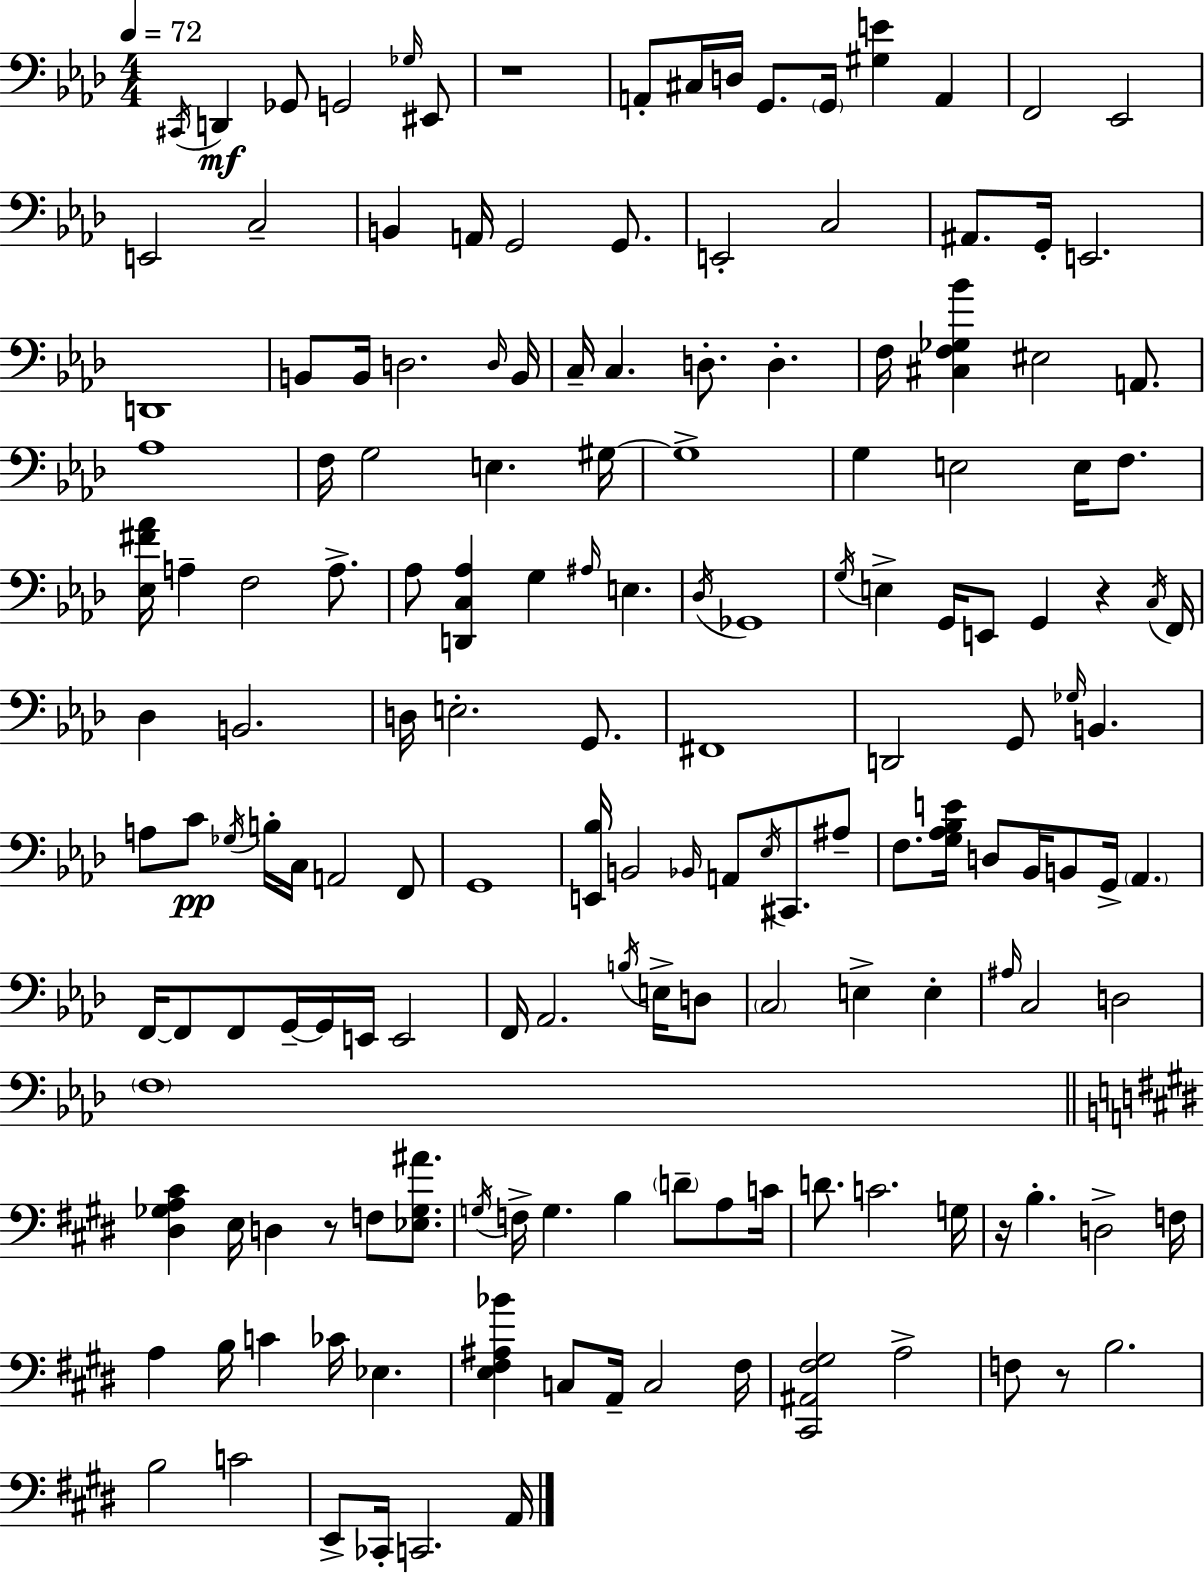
{C#2/s} D2/q Gb2/e G2/h {Gb3/s} E#2/e R/w A2/e C#3/s D3/s G2/e. G2/s [G#3,E4]/q A2/q F2/h Eb2/h E2/h C3/h B2/q A2/s G2/h G2/e. E2/h C3/h A#2/e. G2/s E2/h. D2/w B2/e B2/s D3/h. {D3/s} B2/s C3/s C3/q. D3/e. D3/q. F3/s [C#3,F3,Gb3,Bb4]/q E#3/h A2/e. Ab3/w F3/s G3/h E3/q. G#3/s G#3/w G3/q E3/h E3/s F3/e. [Eb3,F#4,Ab4]/s A3/q F3/h A3/e. Ab3/e [D2,C3,Ab3]/q G3/q {A#3/s} E3/q. {Db3/s} Gb2/w {G3/s} E3/q G2/s E2/e G2/q R/q {C3/s} F2/s Db3/q B2/h. D3/s E3/h. G2/e. F#2/w D2/h G2/e {Gb3/s} B2/q. A3/e C4/e {Gb3/s} B3/s C3/s A2/h F2/e G2/w [E2,Bb3]/s B2/h {Bb2/s} A2/e {Eb3/s} C#2/e. A#3/e F3/e. [G3,Ab3,Bb3,E4]/s D3/e Bb2/s B2/e G2/s Ab2/q. F2/s F2/e F2/e G2/s G2/s E2/s E2/h F2/s Ab2/h. {B3/s} E3/s D3/e C3/h E3/q E3/q {A#3/s} C3/h D3/h F3/w [D#3,Gb3,A3,C#4]/q E3/s D3/q R/e F3/e [Eb3,Gb3,A#4]/e. {G3/s} F3/s G3/q. B3/q D4/e A3/e C4/s D4/e. C4/h. G3/s R/s B3/q. D3/h F3/s A3/q B3/s C4/q Cb4/s Eb3/q. [E3,F#3,A#3,Bb4]/q C3/e A2/s C3/h F#3/s [C#2,A#2,F#3,G#3]/h A3/h F3/e R/e B3/h. B3/h C4/h E2/e Cb2/s C2/h. A2/s